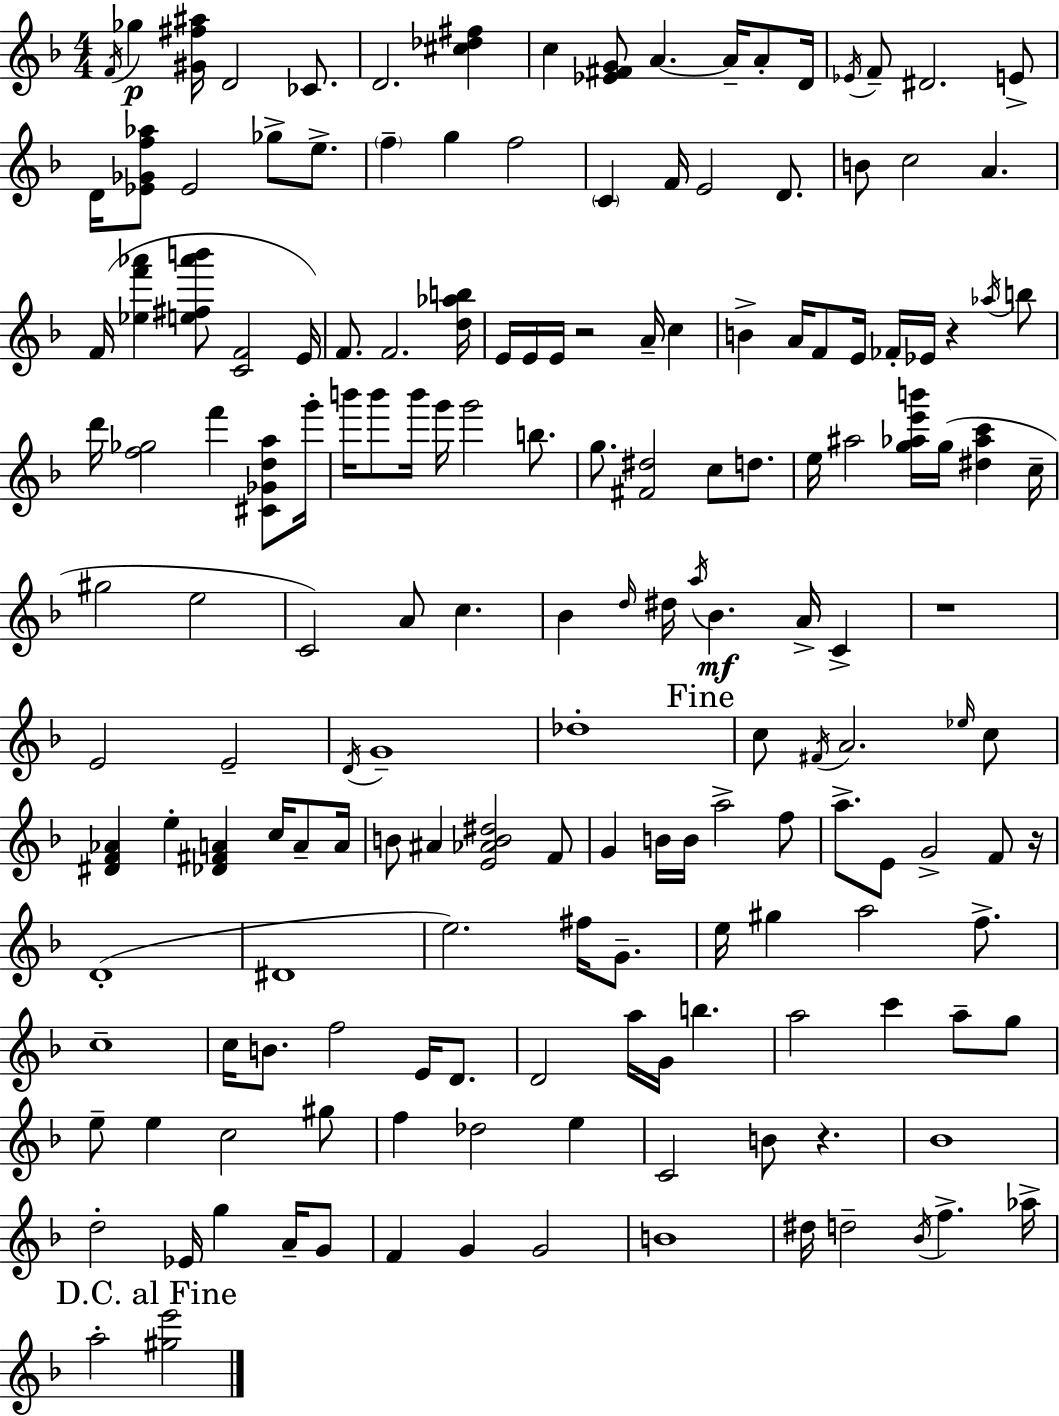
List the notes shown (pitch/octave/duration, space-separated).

{F4/s} Gb5/q [G#4,F#5,A#5]/s D4/h Cb4/e. D4/h. [C#5,Db5,F#5]/q C5/q [Eb4,F#4,G4]/e A4/q. A4/s A4/e D4/s {Eb4/s} F4/e D#4/h. E4/e D4/s [Eb4,Gb4,F5,Ab5]/e Eb4/h Gb5/e E5/e. F5/q G5/q F5/h C4/q F4/s E4/h D4/e. B4/e C5/h A4/q. F4/s [Eb5,F6,Ab6]/q [E5,F#5,Ab6,B6]/e [C4,F4]/h E4/s F4/e. F4/h. [D5,Ab5,B5]/s E4/s E4/s E4/s R/h A4/s C5/q B4/q A4/s F4/e E4/s Fb4/s Eb4/s R/q {Ab5/s} B5/e D6/s [F5,Gb5]/h F6/q [C#4,Gb4,D5,A5]/e G6/s B6/s B6/e B6/s G6/s G6/h B5/e. G5/e. [F#4,D#5]/h C5/e D5/e. E5/s A#5/h [G5,Ab5,E6,B6]/s G5/s [D#5,Ab5,C6]/q C5/s G#5/h E5/h C4/h A4/e C5/q. Bb4/q {D5/s} D#5/s {A5/s} Bb4/q. A4/s C4/q R/w E4/h E4/h {D4/s} G4/w Db5/w C5/e {F#4/s} A4/h. {Eb5/s} C5/e [D#4,F4,Ab4]/q E5/q [Db4,F#4,A4]/q C5/s A4/e A4/s B4/e A#4/q [E4,Ab4,B4,D#5]/h F4/e G4/q B4/s B4/s A5/h F5/e A5/e. E4/e G4/h F4/e R/s D4/w D#4/w E5/h. F#5/s G4/e. E5/s G#5/q A5/h F5/e. C5/w C5/s B4/e. F5/h E4/s D4/e. D4/h A5/s G4/s B5/q. A5/h C6/q A5/e G5/e E5/e E5/q C5/h G#5/e F5/q Db5/h E5/q C4/h B4/e R/q. Bb4/w D5/h Eb4/s G5/q A4/s G4/e F4/q G4/q G4/h B4/w D#5/s D5/h {Bb4/s} F5/q. Ab5/s A5/h [G#5,E6]/h